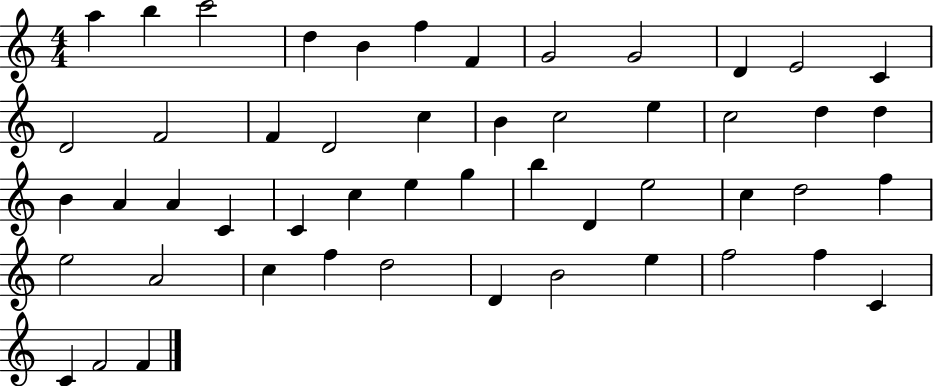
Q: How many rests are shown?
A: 0